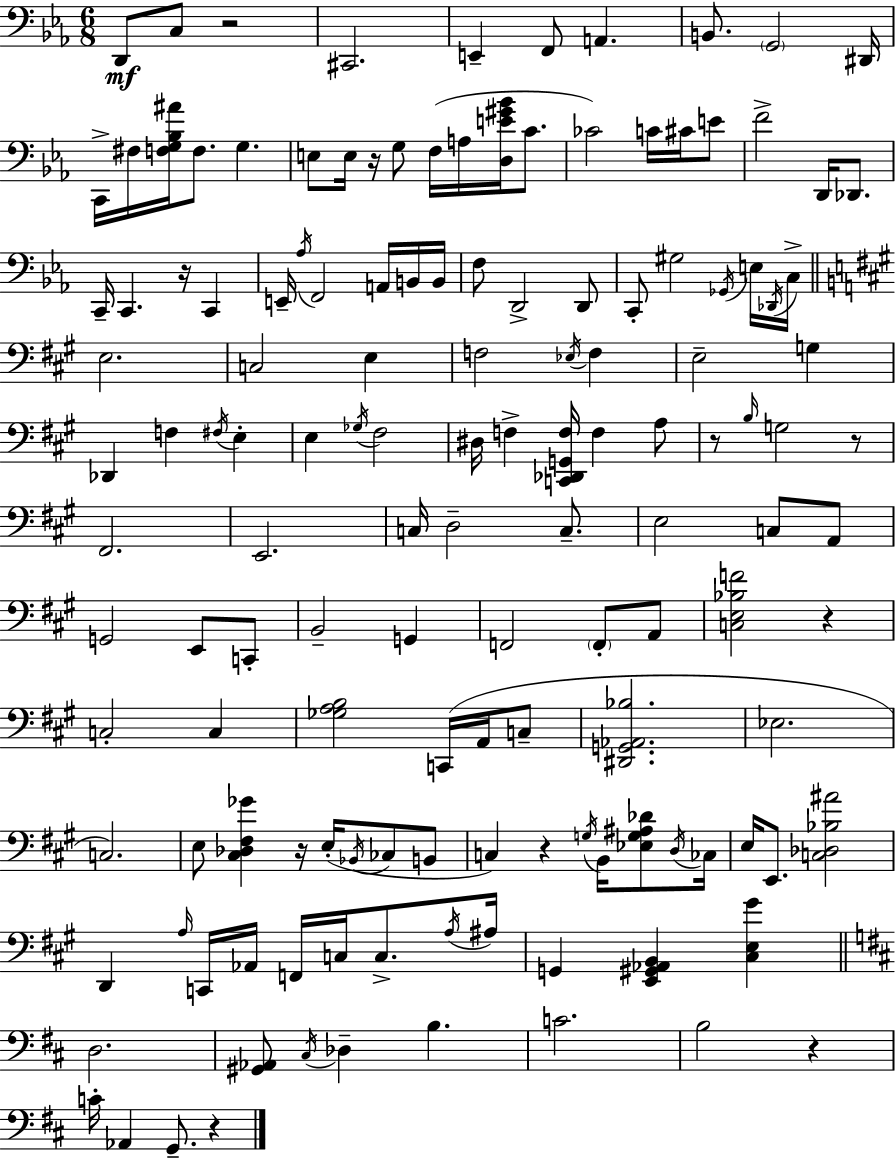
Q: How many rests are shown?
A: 10